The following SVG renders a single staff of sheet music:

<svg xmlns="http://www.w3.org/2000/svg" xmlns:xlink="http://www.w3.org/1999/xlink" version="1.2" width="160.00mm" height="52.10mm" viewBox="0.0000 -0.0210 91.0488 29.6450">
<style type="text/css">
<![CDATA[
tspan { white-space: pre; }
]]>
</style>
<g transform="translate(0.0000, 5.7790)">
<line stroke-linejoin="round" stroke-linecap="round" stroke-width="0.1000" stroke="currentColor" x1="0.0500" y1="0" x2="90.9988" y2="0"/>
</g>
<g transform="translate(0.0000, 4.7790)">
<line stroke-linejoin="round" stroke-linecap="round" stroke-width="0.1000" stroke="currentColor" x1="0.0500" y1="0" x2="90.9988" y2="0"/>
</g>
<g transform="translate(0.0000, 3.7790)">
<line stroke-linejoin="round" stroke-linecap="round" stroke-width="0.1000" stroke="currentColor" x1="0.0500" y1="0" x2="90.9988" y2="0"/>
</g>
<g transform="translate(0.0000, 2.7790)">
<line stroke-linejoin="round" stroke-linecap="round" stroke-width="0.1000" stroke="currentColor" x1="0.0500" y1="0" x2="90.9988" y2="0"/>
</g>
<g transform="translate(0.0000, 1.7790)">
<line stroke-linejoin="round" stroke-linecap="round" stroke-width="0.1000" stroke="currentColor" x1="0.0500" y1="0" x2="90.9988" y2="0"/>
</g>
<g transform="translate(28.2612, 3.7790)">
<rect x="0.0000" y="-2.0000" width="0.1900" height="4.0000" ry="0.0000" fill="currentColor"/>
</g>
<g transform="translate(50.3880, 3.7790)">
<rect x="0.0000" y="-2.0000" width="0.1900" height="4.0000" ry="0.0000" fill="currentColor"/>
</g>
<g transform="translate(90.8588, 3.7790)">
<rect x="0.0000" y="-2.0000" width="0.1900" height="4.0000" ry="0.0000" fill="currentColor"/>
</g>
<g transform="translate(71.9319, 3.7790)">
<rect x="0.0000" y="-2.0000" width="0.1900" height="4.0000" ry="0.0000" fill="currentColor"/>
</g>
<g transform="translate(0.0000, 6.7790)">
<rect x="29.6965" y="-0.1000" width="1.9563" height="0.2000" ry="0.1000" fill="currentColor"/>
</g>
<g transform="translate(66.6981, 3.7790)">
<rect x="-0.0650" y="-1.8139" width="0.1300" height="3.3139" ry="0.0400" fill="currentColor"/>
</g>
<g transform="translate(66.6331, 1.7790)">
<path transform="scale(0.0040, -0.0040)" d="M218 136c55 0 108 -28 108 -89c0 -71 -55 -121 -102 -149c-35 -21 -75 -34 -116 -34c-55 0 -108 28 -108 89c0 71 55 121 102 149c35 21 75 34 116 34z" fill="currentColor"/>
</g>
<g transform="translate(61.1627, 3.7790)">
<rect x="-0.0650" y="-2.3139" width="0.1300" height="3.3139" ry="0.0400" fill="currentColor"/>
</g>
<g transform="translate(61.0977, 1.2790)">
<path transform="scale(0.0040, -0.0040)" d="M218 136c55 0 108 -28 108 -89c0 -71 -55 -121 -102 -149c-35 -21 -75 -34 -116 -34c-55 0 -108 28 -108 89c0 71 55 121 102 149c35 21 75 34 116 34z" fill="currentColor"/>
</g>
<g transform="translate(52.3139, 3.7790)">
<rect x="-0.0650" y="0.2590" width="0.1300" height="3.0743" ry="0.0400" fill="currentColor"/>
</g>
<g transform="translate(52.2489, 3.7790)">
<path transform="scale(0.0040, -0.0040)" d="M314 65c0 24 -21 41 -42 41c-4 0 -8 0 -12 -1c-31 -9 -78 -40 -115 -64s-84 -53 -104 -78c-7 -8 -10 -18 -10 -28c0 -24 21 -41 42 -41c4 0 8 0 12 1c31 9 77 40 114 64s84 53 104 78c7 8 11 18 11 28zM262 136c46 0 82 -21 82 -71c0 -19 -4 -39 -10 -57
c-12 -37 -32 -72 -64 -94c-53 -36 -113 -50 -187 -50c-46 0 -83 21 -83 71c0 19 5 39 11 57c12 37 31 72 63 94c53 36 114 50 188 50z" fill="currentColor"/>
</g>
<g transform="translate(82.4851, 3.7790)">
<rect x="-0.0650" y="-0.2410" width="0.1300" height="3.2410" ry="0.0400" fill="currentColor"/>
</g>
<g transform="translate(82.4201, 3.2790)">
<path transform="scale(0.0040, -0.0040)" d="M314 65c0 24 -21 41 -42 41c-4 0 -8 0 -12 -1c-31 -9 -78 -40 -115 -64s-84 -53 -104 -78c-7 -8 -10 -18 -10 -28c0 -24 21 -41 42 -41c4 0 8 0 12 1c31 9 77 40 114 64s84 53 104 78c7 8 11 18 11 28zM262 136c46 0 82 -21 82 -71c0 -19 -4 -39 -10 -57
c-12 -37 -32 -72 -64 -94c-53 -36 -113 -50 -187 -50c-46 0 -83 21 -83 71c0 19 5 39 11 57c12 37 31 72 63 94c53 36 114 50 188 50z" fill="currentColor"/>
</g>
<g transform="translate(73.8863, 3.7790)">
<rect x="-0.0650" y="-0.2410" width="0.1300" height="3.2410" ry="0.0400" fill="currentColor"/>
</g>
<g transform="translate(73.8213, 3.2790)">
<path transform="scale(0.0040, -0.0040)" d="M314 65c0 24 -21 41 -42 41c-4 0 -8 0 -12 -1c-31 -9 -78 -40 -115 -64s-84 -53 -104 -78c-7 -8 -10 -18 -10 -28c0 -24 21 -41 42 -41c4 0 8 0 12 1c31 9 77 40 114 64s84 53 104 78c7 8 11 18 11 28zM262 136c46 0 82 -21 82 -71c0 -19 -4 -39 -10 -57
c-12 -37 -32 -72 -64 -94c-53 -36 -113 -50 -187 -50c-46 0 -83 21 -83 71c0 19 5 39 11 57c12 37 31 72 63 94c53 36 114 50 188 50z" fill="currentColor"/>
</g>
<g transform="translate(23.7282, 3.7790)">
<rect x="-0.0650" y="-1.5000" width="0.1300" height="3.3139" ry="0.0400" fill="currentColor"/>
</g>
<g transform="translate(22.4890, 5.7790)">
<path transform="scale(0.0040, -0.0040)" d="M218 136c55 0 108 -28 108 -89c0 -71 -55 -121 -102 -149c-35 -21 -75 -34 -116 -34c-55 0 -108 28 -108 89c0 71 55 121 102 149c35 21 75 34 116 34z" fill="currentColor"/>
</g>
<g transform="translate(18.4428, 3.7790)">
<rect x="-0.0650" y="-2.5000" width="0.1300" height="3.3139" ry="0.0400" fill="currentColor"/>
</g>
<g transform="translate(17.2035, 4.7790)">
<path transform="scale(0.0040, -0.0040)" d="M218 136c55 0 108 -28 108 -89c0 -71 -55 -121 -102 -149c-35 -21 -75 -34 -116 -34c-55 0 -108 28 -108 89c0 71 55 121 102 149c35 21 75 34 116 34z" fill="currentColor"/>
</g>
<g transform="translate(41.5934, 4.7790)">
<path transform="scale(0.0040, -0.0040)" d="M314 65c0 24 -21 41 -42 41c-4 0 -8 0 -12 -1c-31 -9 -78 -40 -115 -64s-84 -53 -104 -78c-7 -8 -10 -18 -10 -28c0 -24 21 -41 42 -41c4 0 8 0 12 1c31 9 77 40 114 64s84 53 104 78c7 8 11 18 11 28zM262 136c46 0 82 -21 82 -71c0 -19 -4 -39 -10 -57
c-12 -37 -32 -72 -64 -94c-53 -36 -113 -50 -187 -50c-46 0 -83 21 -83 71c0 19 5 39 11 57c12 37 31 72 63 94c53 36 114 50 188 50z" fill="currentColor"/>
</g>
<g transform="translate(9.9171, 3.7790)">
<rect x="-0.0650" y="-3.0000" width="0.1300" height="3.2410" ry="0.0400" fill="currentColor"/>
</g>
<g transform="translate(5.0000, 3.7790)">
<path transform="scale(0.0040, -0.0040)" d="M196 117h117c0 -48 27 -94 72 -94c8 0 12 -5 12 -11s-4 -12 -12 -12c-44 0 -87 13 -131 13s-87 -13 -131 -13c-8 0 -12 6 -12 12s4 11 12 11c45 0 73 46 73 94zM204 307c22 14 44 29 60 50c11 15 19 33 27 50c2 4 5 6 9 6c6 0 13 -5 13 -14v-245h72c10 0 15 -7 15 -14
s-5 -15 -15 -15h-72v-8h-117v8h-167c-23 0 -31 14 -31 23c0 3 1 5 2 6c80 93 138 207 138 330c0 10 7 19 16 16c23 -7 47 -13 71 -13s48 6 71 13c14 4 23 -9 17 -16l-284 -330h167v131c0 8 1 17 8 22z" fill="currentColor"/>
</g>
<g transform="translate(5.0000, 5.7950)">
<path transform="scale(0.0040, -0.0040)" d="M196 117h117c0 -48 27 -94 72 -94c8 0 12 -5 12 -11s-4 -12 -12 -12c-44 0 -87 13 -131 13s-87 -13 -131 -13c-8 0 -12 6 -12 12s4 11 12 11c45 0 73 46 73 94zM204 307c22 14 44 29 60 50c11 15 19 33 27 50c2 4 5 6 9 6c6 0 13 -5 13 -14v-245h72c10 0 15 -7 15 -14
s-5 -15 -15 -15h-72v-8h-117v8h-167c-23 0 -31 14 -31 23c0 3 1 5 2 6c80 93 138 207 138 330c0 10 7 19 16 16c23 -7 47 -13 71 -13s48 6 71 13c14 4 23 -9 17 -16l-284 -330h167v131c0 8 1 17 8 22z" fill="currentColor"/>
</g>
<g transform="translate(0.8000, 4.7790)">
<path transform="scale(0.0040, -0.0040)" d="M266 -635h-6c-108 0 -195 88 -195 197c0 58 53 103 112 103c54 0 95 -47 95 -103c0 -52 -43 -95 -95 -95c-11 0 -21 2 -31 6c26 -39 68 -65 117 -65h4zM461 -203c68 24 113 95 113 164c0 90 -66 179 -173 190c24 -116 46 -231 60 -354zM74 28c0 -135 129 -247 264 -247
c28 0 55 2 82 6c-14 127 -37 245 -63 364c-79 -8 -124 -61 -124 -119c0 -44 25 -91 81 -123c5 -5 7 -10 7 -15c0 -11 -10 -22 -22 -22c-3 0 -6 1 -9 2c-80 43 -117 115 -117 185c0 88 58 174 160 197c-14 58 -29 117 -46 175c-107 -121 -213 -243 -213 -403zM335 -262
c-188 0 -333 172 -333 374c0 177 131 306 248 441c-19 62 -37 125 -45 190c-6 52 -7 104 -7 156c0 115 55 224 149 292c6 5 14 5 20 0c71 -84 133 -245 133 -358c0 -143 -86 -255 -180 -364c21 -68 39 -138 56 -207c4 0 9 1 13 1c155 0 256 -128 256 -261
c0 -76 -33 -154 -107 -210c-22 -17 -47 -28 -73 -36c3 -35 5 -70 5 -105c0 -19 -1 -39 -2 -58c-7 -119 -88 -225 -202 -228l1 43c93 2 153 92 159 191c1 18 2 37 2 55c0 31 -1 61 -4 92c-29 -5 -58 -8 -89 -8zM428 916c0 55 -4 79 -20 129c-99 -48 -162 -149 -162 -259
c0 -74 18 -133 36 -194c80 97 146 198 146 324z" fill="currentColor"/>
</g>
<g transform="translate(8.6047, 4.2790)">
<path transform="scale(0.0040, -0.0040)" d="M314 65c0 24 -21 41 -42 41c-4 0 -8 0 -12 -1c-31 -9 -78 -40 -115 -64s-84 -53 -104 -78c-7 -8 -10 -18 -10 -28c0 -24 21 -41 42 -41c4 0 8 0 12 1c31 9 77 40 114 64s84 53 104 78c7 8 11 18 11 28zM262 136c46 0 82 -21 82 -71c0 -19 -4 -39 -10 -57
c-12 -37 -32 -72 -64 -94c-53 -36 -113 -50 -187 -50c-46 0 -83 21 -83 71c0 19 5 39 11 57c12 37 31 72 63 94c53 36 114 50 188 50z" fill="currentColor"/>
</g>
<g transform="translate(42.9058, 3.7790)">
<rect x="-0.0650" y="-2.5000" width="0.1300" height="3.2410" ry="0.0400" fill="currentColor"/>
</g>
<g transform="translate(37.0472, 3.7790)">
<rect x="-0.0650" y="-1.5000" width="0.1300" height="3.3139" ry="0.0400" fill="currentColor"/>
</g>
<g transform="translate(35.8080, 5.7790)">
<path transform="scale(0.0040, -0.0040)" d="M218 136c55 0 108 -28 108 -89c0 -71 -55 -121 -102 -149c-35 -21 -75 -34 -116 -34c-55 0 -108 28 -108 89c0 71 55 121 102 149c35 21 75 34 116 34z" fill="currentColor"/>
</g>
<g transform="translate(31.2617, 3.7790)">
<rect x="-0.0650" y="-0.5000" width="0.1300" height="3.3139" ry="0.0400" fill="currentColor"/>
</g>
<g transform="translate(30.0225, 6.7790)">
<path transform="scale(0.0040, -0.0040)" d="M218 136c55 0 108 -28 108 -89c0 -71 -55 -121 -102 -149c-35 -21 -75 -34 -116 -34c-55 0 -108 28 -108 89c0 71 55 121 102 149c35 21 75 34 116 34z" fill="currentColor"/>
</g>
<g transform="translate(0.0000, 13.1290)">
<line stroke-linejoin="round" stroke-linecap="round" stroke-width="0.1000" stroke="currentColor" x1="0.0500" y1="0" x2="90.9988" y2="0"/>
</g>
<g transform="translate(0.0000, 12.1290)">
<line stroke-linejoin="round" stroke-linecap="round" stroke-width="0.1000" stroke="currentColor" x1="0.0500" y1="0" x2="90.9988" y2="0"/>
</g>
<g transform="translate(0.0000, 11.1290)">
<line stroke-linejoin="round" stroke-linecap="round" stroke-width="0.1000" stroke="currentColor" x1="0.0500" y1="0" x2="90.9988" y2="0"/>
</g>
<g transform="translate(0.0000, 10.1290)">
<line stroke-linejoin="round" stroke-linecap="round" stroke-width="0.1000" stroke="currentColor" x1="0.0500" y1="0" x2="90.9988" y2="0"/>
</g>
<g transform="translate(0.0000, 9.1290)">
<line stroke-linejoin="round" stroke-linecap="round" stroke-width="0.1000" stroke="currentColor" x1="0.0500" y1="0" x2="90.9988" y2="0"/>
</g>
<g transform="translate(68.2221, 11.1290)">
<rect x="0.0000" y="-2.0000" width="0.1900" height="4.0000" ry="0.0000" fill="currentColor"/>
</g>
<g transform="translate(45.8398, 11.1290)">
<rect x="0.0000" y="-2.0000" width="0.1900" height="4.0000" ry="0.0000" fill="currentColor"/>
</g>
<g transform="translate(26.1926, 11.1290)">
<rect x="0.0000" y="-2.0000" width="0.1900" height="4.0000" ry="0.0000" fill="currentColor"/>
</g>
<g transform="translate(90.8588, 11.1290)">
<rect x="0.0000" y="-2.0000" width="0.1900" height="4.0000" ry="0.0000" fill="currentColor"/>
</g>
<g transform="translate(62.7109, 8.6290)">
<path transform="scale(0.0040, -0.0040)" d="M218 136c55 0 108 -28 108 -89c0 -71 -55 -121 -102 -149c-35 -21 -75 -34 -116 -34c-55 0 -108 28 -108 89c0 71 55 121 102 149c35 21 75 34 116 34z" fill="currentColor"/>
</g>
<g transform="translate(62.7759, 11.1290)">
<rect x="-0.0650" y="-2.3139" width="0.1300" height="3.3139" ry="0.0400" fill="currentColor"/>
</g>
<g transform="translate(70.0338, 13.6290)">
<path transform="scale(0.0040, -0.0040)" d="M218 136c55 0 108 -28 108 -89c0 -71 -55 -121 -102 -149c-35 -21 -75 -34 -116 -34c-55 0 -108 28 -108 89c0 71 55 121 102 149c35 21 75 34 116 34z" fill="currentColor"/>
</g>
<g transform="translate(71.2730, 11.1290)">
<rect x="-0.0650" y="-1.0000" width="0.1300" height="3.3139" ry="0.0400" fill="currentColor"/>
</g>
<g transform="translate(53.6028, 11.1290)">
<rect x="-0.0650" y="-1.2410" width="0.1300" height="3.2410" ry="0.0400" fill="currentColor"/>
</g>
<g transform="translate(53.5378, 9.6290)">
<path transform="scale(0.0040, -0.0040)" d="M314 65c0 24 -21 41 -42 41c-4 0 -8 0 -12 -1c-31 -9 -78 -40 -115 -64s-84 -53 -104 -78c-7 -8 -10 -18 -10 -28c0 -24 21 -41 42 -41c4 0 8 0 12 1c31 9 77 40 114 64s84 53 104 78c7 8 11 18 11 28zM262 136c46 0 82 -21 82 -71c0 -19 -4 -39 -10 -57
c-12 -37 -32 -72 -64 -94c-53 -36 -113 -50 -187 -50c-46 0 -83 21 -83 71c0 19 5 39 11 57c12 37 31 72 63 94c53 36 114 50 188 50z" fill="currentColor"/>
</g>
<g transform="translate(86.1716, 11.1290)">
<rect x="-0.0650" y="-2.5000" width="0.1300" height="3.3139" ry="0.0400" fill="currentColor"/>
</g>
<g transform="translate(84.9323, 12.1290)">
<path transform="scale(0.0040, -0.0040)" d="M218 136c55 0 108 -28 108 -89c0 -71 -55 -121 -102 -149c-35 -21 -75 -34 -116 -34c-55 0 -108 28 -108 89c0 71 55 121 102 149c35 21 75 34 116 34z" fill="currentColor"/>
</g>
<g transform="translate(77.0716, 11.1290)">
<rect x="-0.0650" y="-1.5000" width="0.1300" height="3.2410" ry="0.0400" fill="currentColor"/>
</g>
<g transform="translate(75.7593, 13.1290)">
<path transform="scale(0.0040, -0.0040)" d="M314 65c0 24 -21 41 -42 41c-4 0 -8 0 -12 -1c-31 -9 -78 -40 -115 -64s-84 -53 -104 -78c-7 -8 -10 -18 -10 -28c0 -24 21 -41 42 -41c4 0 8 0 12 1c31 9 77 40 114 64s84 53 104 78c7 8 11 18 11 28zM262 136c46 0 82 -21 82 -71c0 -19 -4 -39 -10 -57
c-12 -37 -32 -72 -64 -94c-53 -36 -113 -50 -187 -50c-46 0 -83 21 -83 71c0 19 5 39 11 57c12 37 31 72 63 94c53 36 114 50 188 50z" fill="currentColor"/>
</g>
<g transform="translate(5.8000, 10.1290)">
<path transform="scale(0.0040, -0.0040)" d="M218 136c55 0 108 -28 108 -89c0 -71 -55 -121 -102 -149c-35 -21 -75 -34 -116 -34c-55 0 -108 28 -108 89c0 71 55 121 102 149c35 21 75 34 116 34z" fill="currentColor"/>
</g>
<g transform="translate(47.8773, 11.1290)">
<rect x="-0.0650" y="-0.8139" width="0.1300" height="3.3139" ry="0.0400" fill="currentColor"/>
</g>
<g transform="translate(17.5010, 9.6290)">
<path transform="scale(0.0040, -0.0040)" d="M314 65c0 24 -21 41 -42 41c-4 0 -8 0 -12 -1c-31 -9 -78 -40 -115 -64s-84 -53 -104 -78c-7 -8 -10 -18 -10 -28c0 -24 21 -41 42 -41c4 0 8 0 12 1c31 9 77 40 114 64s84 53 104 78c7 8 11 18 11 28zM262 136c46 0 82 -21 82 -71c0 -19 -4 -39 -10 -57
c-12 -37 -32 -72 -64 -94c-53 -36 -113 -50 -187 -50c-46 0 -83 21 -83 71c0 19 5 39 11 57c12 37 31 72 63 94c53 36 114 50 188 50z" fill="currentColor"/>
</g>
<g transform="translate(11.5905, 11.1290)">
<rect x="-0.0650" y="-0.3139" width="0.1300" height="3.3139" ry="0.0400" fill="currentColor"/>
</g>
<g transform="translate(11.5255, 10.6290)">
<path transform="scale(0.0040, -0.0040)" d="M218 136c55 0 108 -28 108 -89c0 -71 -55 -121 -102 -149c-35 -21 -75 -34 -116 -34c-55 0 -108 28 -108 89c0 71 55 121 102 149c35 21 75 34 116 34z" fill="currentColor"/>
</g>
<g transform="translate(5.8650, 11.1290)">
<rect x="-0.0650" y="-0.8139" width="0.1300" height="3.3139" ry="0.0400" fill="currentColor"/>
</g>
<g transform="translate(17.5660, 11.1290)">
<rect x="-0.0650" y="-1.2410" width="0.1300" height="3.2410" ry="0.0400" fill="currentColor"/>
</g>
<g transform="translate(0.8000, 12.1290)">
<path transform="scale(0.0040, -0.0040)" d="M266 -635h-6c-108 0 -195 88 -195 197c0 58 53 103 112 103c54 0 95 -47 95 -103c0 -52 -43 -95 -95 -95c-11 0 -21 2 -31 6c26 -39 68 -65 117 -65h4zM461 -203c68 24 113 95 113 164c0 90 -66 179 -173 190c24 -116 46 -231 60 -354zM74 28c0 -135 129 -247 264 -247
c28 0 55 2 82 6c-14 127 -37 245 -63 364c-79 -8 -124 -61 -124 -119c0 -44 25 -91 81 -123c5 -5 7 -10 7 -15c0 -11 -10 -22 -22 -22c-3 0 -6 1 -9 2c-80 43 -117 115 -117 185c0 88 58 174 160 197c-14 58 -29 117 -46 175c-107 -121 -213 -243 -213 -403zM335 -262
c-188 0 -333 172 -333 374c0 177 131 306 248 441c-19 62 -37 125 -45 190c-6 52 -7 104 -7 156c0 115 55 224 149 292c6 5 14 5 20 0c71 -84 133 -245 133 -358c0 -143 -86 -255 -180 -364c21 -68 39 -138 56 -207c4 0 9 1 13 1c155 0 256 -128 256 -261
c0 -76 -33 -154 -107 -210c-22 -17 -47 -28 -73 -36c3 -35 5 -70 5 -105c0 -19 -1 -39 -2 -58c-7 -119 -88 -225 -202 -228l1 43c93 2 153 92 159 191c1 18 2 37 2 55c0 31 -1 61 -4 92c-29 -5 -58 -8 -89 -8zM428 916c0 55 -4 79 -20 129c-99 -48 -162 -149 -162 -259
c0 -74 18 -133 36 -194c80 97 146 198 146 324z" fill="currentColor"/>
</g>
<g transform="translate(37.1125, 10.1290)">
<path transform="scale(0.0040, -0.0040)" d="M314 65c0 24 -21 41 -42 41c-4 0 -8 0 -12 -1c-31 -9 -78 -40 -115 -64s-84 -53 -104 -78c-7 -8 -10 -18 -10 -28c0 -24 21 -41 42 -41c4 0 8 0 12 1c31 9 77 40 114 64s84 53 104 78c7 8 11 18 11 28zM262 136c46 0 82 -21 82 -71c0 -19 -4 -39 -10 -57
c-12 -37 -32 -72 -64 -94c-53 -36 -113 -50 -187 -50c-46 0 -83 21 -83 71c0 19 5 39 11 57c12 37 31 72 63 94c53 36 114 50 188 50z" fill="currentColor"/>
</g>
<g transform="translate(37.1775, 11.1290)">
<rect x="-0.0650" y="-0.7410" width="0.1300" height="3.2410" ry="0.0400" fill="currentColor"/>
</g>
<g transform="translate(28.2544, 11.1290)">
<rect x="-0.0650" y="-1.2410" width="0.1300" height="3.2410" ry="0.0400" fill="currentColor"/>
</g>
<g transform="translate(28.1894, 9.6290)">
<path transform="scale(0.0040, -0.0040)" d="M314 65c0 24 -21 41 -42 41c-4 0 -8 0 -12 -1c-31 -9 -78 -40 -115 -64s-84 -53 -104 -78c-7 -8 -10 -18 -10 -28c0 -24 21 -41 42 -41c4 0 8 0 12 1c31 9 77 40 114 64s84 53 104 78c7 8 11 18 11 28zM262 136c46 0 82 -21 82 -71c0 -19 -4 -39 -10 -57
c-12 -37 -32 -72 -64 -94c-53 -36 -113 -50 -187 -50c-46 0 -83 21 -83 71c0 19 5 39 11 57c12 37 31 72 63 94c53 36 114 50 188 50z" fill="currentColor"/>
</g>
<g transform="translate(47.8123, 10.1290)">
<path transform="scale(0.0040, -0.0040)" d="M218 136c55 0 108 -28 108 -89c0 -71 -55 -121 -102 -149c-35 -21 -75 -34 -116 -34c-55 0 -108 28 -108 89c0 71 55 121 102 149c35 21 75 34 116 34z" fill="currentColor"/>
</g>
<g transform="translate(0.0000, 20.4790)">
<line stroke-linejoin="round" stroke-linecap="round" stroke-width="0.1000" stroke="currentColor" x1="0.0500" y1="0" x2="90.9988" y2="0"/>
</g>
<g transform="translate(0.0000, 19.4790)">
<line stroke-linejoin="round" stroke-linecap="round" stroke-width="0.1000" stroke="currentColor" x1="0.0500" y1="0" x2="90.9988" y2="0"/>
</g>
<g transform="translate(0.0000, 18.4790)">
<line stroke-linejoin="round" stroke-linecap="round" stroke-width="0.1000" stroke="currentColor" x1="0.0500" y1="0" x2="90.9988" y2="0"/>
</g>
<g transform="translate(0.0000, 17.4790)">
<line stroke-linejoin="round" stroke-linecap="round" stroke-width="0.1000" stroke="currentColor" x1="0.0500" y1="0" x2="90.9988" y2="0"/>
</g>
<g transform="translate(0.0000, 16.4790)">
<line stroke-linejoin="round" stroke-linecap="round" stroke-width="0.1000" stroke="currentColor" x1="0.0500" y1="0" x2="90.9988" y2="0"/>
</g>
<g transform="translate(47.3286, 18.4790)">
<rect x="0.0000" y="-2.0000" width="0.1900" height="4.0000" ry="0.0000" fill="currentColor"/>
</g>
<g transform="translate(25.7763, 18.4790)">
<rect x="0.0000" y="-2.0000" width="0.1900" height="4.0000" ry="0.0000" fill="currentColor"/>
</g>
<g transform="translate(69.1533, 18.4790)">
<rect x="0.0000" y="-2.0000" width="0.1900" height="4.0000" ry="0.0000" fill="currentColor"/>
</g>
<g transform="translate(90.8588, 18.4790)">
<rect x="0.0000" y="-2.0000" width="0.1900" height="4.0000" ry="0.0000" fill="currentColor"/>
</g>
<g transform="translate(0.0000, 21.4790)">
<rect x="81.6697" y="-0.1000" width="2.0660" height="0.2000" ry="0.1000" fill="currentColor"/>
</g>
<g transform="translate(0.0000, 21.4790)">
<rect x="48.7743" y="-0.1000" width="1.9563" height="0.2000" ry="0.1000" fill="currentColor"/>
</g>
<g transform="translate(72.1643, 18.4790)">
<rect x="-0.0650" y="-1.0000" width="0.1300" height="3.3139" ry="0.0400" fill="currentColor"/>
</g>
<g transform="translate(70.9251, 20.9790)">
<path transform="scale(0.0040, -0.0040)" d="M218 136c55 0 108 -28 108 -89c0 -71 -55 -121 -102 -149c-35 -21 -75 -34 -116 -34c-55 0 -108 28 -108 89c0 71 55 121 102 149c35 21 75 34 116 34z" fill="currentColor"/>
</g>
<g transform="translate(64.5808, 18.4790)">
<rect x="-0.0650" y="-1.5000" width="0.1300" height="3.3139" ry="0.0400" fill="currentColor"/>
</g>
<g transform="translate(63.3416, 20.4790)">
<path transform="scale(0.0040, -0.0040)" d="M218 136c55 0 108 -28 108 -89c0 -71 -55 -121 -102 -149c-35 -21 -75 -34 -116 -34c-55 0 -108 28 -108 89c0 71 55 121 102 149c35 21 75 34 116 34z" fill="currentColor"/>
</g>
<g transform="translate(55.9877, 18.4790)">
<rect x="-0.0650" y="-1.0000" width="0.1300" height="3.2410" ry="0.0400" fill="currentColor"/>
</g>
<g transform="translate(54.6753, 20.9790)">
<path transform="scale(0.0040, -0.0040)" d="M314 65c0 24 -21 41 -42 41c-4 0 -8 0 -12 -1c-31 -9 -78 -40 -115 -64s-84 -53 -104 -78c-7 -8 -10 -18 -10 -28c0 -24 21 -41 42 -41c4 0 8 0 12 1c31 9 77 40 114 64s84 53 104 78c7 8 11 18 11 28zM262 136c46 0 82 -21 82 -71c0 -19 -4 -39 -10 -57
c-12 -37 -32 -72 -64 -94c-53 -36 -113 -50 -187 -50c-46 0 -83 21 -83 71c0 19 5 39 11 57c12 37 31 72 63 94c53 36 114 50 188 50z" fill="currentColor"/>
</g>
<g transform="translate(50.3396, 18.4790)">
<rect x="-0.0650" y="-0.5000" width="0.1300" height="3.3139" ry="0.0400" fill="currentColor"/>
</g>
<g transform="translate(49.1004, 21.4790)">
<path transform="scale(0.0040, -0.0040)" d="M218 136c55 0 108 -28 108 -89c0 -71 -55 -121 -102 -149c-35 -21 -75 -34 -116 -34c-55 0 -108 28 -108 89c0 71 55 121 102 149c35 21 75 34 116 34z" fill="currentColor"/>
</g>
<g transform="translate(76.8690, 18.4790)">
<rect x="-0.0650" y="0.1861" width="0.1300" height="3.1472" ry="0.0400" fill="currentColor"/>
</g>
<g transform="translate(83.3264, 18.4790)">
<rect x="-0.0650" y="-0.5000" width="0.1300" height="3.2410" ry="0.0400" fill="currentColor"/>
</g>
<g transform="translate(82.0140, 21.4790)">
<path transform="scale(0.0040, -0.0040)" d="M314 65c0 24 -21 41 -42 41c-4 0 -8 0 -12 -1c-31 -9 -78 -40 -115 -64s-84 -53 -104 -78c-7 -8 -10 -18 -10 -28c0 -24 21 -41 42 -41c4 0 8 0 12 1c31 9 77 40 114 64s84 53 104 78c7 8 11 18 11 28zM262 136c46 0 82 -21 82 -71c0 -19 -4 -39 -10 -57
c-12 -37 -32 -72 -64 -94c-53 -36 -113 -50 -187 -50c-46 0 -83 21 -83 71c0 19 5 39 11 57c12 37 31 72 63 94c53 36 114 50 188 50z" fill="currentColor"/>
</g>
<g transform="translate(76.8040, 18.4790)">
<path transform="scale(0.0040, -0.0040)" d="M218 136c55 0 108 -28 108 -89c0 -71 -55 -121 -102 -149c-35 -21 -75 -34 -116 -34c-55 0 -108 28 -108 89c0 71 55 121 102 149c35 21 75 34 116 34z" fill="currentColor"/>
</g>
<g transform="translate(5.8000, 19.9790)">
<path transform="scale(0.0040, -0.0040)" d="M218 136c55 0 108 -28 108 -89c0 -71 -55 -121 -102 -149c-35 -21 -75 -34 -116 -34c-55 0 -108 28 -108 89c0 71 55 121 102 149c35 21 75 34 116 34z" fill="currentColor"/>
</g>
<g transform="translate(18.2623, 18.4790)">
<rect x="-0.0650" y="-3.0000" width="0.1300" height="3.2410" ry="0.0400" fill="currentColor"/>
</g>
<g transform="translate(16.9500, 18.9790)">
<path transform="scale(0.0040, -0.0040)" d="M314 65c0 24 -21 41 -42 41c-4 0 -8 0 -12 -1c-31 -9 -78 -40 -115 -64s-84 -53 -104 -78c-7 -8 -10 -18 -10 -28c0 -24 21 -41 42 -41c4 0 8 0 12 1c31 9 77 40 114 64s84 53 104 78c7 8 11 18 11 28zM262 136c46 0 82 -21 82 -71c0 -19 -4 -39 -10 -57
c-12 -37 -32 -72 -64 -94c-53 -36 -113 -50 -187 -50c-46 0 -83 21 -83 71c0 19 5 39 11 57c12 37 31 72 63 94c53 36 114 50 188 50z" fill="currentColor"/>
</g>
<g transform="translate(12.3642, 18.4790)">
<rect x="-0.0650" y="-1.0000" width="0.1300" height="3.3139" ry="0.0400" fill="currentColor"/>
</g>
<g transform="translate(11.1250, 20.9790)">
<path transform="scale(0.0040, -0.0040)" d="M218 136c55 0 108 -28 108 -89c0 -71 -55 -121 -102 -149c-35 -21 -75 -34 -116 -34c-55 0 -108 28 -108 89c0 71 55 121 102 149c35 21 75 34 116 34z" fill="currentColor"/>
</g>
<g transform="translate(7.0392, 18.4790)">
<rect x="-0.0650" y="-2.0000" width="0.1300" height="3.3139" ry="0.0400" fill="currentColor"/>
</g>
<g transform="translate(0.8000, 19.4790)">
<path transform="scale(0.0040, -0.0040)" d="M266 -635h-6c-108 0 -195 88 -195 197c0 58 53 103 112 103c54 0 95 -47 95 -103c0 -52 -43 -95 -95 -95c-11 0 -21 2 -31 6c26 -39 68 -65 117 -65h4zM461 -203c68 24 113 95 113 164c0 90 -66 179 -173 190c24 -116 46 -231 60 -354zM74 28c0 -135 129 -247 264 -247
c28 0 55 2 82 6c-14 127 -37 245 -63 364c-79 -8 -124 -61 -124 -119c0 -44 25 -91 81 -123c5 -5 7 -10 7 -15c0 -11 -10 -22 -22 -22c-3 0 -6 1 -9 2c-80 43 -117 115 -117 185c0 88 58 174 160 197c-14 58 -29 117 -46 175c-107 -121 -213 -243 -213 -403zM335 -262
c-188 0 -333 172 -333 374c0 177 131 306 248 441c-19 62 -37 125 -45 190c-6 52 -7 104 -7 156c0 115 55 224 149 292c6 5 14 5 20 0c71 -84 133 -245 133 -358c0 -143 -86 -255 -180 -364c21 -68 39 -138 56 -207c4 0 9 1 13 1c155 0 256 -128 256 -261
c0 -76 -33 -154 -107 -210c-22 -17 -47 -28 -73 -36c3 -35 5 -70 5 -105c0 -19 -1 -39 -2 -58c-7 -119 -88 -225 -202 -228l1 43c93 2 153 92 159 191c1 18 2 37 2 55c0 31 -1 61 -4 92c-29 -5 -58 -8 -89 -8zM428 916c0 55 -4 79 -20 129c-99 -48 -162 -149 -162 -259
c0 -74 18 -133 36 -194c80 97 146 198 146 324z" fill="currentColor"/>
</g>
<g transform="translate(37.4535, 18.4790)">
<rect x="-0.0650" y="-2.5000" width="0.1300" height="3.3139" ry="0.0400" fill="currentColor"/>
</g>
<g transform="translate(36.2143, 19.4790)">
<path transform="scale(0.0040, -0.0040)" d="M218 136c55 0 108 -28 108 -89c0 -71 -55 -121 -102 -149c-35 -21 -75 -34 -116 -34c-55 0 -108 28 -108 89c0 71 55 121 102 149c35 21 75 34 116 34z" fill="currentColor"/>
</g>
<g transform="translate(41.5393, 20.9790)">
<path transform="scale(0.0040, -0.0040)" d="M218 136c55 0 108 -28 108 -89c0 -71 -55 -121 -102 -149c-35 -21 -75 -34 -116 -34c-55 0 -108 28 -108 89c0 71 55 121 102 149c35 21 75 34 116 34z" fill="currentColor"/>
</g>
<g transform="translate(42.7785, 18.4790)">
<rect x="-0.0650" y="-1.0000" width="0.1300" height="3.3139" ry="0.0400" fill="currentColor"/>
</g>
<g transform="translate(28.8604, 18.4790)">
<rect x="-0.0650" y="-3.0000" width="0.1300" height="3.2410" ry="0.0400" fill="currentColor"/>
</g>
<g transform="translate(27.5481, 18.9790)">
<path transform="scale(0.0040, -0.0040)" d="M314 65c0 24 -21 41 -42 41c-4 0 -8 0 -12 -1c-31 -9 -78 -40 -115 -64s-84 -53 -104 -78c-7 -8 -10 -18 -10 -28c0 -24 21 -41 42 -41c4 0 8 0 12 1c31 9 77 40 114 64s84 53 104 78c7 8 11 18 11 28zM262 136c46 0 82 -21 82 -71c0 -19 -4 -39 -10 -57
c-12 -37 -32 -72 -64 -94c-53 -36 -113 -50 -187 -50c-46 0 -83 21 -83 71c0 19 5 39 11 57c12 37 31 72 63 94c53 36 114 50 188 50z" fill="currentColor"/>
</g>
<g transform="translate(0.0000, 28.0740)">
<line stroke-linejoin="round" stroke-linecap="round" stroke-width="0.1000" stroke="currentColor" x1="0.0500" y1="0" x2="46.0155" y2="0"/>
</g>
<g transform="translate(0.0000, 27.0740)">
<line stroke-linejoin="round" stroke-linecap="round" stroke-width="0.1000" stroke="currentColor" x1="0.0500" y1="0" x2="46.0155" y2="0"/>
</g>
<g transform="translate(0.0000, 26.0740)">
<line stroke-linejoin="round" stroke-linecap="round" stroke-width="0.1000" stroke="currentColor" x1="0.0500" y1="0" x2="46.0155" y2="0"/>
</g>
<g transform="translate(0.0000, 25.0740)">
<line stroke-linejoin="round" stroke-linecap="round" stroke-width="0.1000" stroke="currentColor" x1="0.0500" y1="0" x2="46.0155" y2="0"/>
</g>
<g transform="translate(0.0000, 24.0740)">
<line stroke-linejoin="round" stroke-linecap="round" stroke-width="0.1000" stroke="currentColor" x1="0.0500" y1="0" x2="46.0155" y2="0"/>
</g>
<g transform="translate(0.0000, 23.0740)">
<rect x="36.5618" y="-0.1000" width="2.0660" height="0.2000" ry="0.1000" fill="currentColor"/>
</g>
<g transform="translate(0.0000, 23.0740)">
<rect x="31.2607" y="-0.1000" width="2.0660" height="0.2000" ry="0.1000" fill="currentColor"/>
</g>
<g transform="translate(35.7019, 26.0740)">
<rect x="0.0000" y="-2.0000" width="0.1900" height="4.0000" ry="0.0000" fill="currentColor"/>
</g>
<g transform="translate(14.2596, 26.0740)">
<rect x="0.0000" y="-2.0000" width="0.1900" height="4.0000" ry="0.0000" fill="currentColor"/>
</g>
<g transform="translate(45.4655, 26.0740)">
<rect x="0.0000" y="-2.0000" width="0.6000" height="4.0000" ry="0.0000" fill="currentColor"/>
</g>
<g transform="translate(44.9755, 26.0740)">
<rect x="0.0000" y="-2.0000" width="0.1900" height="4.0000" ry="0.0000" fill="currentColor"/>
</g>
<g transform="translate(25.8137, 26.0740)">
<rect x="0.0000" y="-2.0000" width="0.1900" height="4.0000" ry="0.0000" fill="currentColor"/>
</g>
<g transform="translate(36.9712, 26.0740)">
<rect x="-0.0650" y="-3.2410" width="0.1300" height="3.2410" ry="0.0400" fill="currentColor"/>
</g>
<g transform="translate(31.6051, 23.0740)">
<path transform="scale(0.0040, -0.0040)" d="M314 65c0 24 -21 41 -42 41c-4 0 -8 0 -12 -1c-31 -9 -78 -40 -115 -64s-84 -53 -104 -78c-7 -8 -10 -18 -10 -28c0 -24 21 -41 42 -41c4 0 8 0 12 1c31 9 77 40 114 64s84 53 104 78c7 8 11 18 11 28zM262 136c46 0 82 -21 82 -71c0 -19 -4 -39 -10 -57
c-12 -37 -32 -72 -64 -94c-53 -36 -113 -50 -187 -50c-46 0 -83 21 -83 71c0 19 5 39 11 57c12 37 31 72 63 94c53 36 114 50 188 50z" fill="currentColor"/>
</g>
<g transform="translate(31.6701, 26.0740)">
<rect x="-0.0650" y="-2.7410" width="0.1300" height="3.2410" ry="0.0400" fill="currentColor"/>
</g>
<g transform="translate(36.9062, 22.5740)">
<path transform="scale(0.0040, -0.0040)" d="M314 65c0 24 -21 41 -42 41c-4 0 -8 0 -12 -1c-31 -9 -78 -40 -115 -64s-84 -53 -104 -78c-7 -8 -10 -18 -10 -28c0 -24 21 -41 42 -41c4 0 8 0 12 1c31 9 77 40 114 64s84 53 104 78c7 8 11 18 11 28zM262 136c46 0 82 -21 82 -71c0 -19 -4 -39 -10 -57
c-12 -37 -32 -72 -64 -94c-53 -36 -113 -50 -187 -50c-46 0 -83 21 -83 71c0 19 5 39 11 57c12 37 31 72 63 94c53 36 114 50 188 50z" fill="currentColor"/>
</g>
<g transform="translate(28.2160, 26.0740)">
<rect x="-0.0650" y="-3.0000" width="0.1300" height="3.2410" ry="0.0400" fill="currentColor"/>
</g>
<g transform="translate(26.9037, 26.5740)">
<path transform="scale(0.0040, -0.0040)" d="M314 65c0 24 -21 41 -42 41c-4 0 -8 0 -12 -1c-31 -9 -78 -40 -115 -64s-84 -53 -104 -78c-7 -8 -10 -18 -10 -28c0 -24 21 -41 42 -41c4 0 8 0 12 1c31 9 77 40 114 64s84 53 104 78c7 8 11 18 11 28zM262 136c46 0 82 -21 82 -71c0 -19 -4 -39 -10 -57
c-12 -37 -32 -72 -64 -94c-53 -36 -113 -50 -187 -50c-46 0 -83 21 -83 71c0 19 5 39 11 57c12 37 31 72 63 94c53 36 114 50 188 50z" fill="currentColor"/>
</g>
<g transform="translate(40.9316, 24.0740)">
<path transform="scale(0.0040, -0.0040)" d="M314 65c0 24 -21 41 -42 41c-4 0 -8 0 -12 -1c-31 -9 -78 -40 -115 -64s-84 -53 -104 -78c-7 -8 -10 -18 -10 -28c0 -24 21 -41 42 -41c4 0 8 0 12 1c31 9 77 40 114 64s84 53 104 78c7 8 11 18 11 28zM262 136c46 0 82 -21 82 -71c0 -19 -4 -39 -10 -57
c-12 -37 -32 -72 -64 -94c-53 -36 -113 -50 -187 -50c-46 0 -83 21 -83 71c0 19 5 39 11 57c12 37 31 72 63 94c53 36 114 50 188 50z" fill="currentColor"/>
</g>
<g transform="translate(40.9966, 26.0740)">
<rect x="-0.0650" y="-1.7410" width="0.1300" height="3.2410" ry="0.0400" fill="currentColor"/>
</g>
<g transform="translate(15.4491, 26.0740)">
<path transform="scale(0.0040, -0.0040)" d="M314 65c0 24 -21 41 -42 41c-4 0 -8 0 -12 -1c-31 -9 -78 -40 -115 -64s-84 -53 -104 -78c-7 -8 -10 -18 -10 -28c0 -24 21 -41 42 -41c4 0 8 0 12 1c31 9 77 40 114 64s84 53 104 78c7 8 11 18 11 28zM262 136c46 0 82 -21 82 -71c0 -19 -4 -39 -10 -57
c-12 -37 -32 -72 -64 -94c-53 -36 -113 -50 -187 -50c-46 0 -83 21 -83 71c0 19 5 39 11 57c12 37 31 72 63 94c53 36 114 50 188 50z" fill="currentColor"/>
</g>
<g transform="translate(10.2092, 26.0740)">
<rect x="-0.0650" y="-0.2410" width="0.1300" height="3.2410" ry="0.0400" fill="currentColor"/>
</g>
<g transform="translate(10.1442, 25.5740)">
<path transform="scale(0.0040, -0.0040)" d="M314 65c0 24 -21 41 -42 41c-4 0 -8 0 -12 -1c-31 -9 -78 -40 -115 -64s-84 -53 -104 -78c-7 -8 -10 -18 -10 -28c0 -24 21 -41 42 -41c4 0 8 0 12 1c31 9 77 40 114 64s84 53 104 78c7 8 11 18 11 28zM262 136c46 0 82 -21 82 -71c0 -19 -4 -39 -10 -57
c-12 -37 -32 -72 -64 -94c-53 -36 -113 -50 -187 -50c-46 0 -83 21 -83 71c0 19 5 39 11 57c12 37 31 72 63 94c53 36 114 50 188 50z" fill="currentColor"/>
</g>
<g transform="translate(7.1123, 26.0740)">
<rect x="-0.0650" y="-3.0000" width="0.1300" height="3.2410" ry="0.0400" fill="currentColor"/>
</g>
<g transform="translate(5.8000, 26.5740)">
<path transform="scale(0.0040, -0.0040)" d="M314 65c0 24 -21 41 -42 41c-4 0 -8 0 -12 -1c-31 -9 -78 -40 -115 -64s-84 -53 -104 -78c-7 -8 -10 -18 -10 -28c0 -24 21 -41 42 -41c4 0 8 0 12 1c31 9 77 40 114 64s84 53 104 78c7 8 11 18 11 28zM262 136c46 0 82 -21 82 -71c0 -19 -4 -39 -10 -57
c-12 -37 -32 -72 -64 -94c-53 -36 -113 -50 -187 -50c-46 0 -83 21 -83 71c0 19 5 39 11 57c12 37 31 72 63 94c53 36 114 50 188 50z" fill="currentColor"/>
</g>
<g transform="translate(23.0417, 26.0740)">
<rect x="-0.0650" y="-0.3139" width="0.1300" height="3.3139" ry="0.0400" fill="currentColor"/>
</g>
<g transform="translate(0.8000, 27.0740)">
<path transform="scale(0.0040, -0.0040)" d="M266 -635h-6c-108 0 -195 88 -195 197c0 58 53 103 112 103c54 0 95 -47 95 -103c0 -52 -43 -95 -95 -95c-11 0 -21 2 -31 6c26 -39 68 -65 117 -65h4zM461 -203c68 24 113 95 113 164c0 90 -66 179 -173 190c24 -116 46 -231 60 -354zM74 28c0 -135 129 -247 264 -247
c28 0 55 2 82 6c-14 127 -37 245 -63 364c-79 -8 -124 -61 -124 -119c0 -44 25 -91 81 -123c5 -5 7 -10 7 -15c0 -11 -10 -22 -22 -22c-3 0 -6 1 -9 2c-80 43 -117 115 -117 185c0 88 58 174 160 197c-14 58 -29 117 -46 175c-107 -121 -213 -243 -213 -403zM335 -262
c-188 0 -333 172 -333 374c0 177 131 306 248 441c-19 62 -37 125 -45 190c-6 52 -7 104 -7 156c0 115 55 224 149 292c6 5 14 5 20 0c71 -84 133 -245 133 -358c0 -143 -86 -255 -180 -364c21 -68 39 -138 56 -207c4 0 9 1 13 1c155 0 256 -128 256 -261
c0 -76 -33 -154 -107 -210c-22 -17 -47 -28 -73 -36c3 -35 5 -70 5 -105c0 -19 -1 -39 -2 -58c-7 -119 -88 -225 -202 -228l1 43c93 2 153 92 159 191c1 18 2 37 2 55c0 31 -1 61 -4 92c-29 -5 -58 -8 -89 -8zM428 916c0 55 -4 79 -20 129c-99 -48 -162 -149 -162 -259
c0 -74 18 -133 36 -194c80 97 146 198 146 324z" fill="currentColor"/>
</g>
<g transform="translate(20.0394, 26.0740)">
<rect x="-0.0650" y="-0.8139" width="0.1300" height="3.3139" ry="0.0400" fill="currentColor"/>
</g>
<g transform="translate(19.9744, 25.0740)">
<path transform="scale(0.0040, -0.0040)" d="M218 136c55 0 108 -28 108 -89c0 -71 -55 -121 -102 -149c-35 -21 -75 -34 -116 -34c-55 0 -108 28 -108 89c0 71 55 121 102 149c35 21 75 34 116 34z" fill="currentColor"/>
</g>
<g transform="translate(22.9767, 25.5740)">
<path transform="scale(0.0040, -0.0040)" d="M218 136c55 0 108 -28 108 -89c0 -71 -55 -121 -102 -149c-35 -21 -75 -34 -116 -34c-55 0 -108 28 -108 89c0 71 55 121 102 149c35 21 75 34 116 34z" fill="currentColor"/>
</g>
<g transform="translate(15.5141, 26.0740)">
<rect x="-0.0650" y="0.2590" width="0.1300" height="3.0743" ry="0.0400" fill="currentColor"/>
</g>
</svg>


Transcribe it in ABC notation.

X:1
T:
M:4/4
L:1/8
K:C
A4 G2 E2 | C2 E2 G4 | B4 g2 f2 | c4 c4 |
d2 c2 e4 | e4 d4 | d2 e4 g2 | D2 E4 G2 |
F2 D2 A4 | A4 G2 D2 | C2 D4 E2 | D2 B2 C4 |
A4 c4 | B4 d2 c2 | A4 a4 | b4 f4 |]